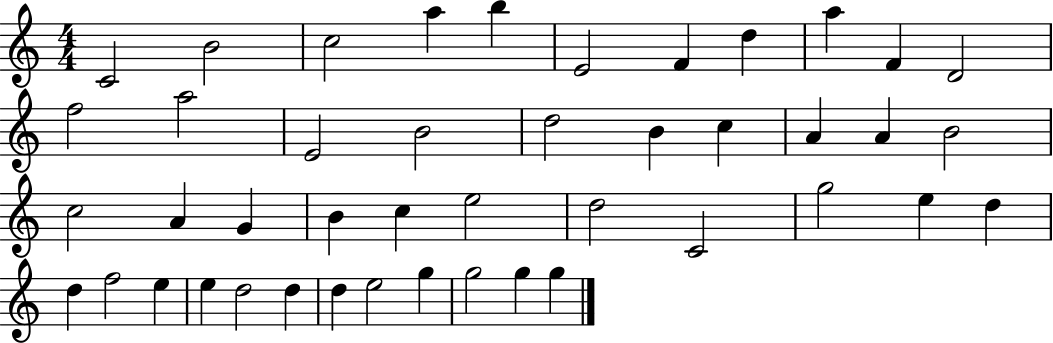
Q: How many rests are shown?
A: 0